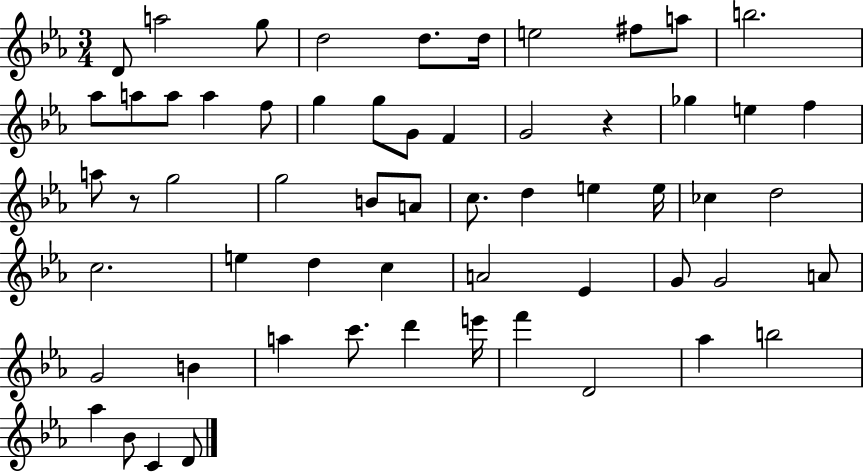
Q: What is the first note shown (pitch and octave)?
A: D4